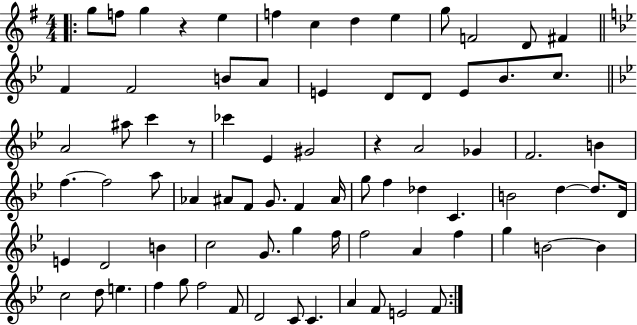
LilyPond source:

{
  \clef treble
  \numericTimeSignature
  \time 4/4
  \key g \major
  \repeat volta 2 { \bar ".|:" g''8 f''8 g''4 r4 e''4 | f''4 c''4 d''4 e''4 | g''8 f'2 d'8 fis'4 | \bar "||" \break \key g \minor f'4 f'2 b'8 a'8 | e'4 d'8 d'8 e'8 bes'8. c''8. | \bar "||" \break \key g \minor a'2 ais''8 c'''4 r8 | ces'''4 ees'4 gis'2 | r4 a'2 ges'4 | f'2. b'4 | \break f''4.~ f''2 a''8 | aes'4 ais'8 f'8 g'8. f'4 ais'16 | g''8 f''4 des''4 c'4. | b'2 d''4~ d''8. d'16 | \break e'4 d'2 b'4 | c''2 g'8. g''4 f''16 | f''2 a'4 f''4 | g''4 b'2~ b'4 | \break c''2 d''8 e''4. | f''4 g''8 f''2 f'8 | d'2 c'8 c'4. | a'4 f'8 e'2 f'8 | \break }
}